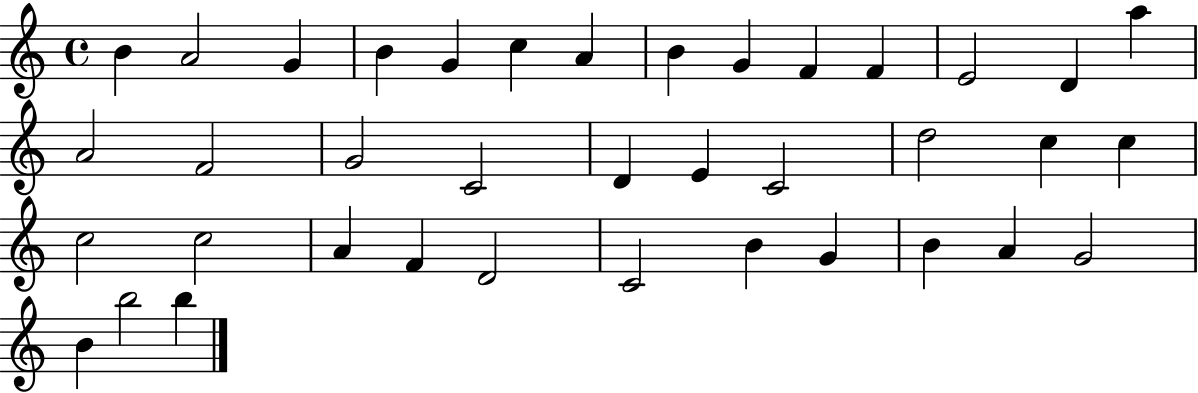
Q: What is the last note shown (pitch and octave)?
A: B5